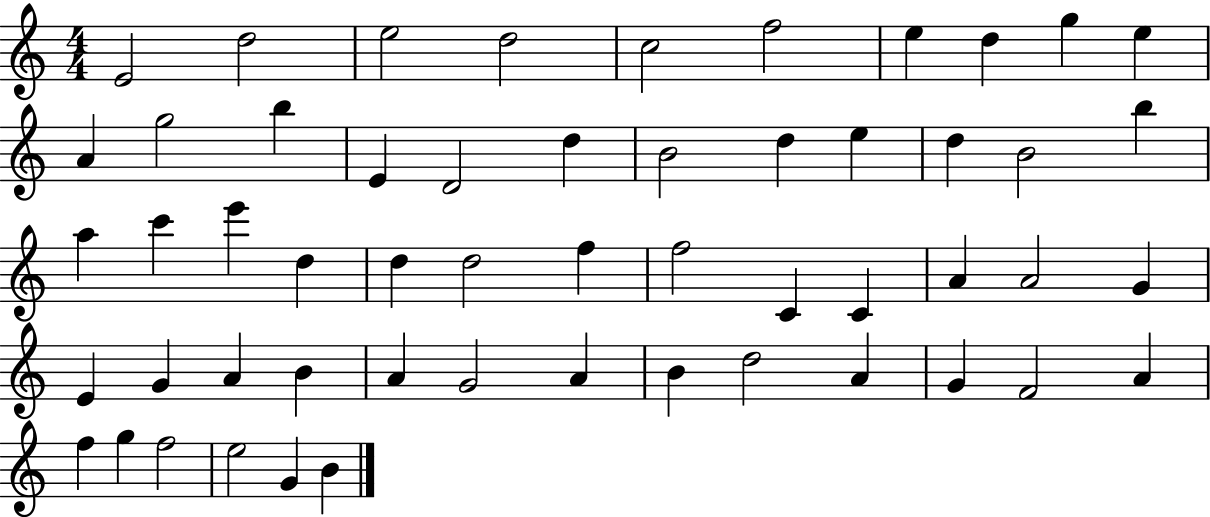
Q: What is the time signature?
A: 4/4